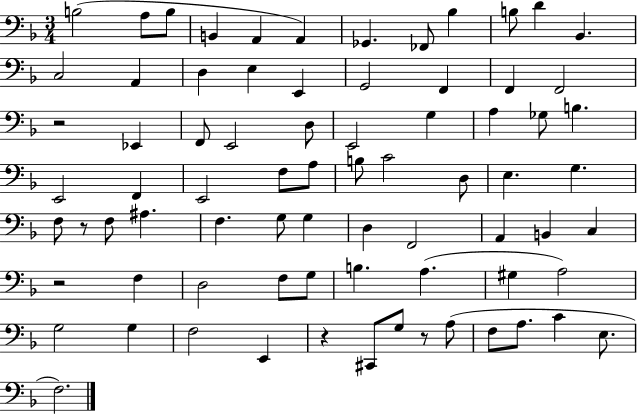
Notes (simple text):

B3/h A3/e B3/e B2/q A2/q A2/q Gb2/q. Fb2/e Bb3/q B3/e D4/q Bb2/q. C3/h A2/q D3/q E3/q E2/q G2/h F2/q F2/q F2/h R/h Eb2/q F2/e E2/h D3/e E2/h G3/q A3/q Gb3/e B3/q. E2/h F2/q E2/h F3/e A3/e B3/e C4/h D3/e E3/q. G3/q. F3/e R/e F3/e A#3/q. F3/q. G3/e G3/q D3/q F2/h A2/q B2/q C3/q R/h F3/q D3/h F3/e G3/e B3/q. A3/q. G#3/q A3/h G3/h G3/q F3/h E2/q R/q C#2/e G3/e R/e A3/e F3/e A3/e. C4/q E3/e. F3/h.